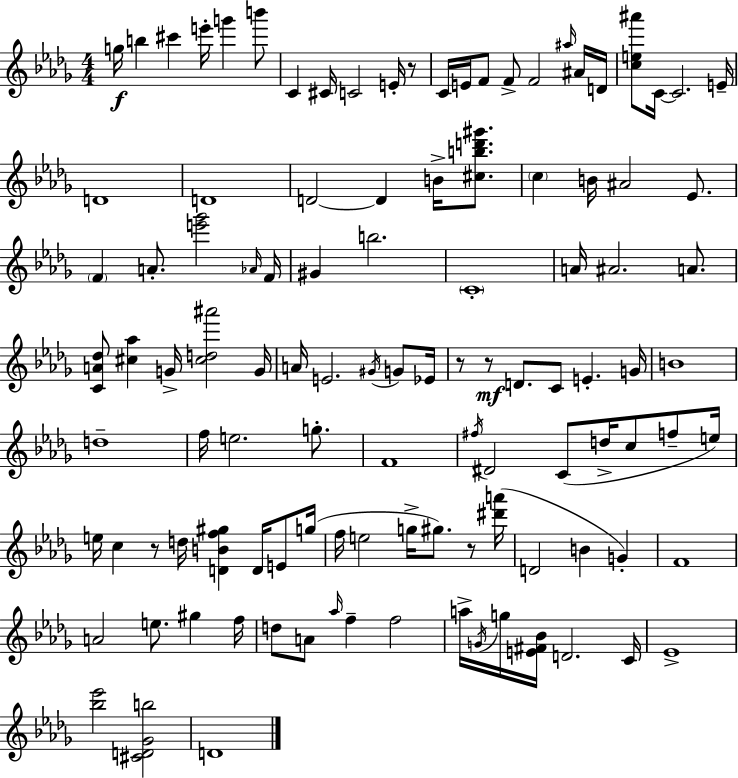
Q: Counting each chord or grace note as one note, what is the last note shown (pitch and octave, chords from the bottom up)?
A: D4